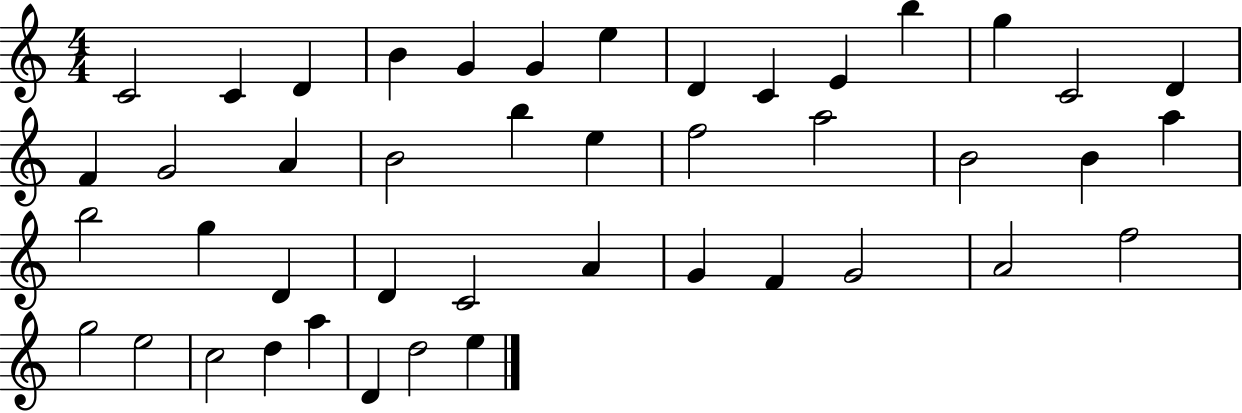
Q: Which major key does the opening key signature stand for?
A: C major